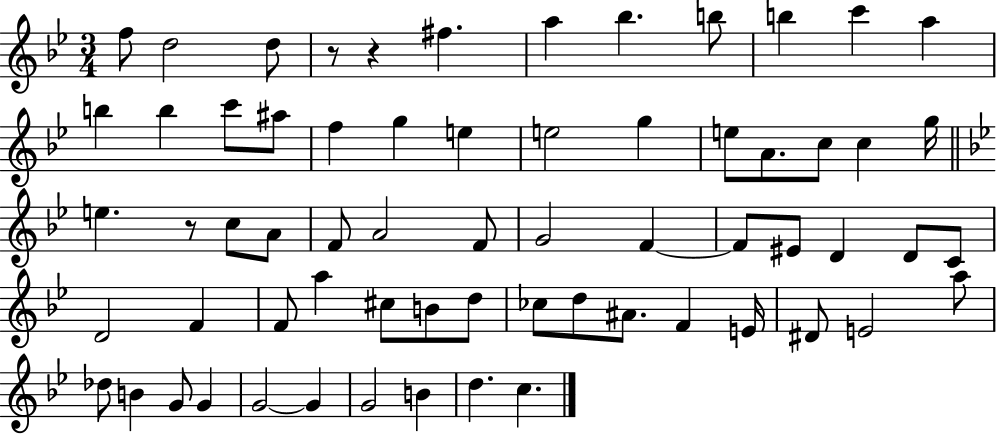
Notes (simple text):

F5/e D5/h D5/e R/e R/q F#5/q. A5/q Bb5/q. B5/e B5/q C6/q A5/q B5/q B5/q C6/e A#5/e F5/q G5/q E5/q E5/h G5/q E5/e A4/e. C5/e C5/q G5/s E5/q. R/e C5/e A4/e F4/e A4/h F4/e G4/h F4/q F4/e E#4/e D4/q D4/e C4/e D4/h F4/q F4/e A5/q C#5/e B4/e D5/e Cb5/e D5/e A#4/e. F4/q E4/s D#4/e E4/h A5/e Db5/e B4/q G4/e G4/q G4/h G4/q G4/h B4/q D5/q. C5/q.